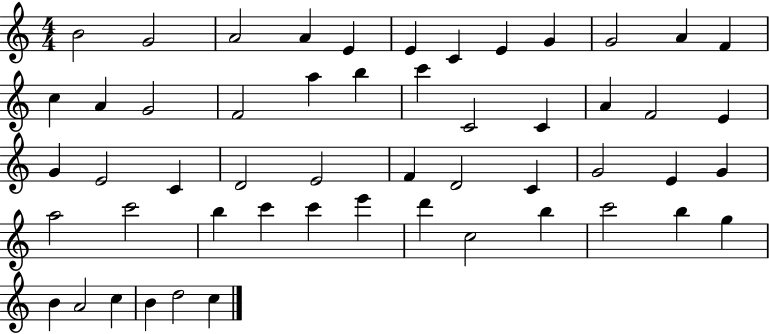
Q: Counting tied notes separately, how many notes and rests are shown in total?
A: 53